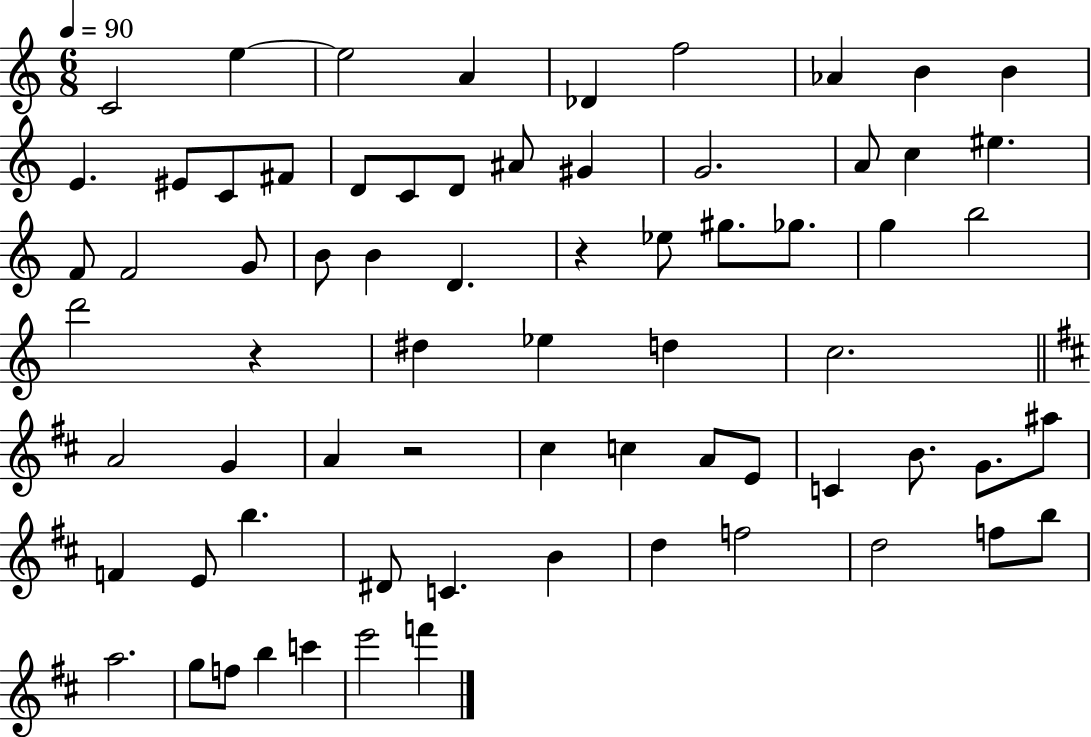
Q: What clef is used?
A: treble